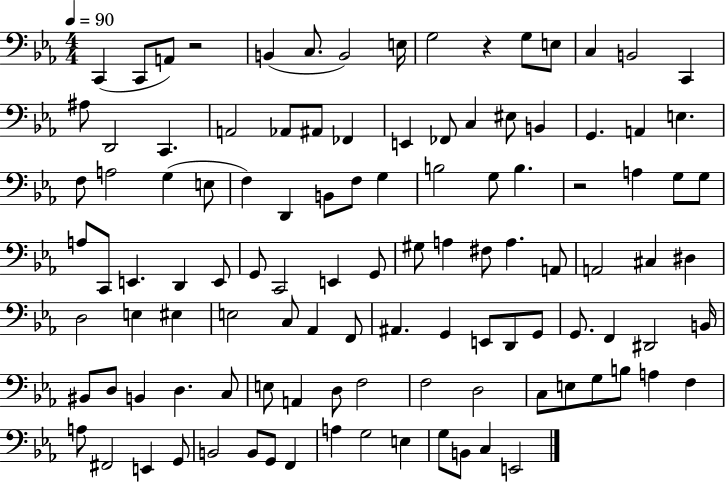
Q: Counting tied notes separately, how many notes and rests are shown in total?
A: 111